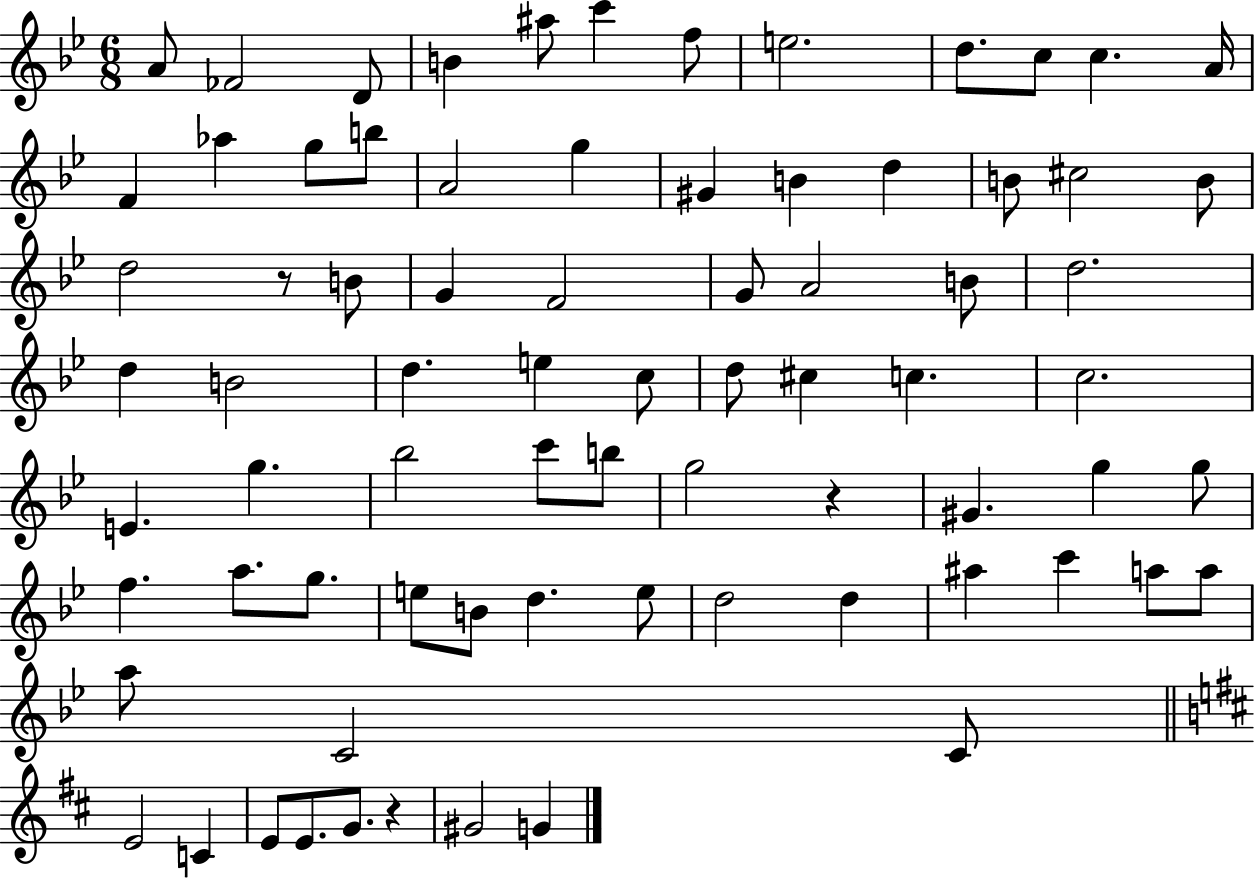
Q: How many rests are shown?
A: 3